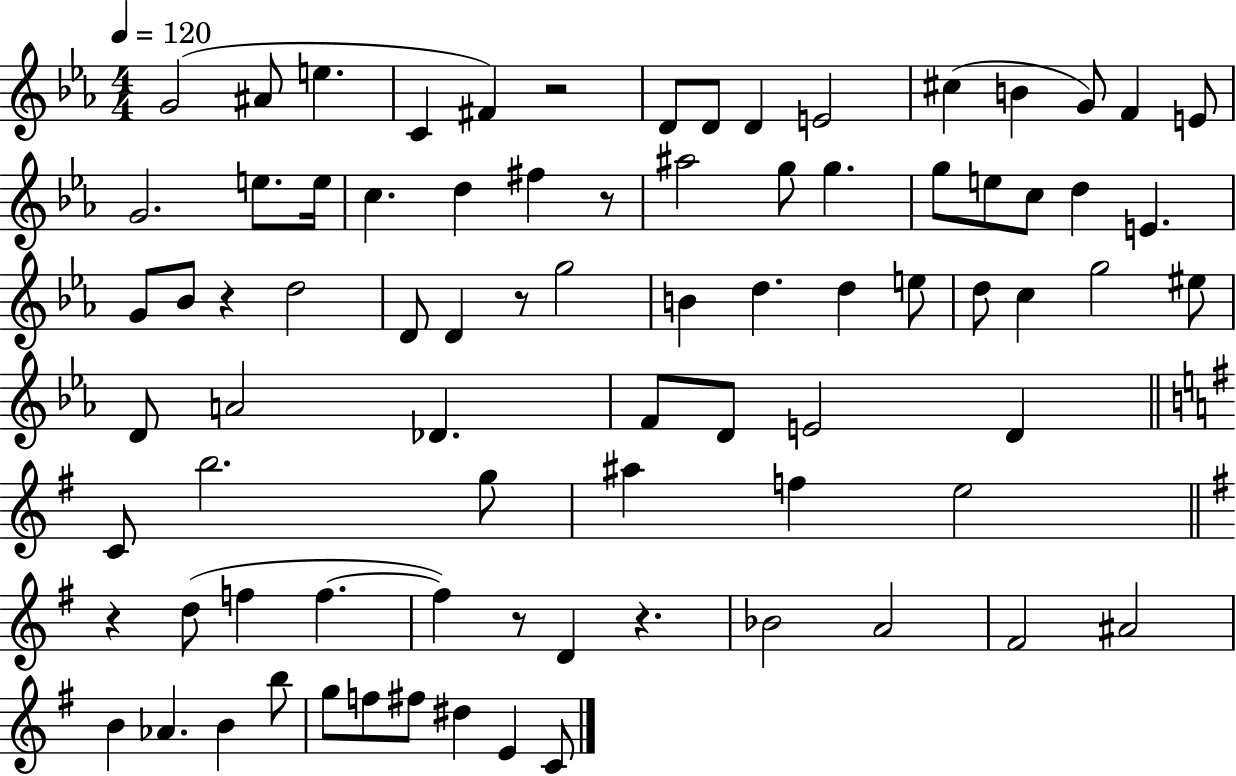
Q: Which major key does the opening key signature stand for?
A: Eb major